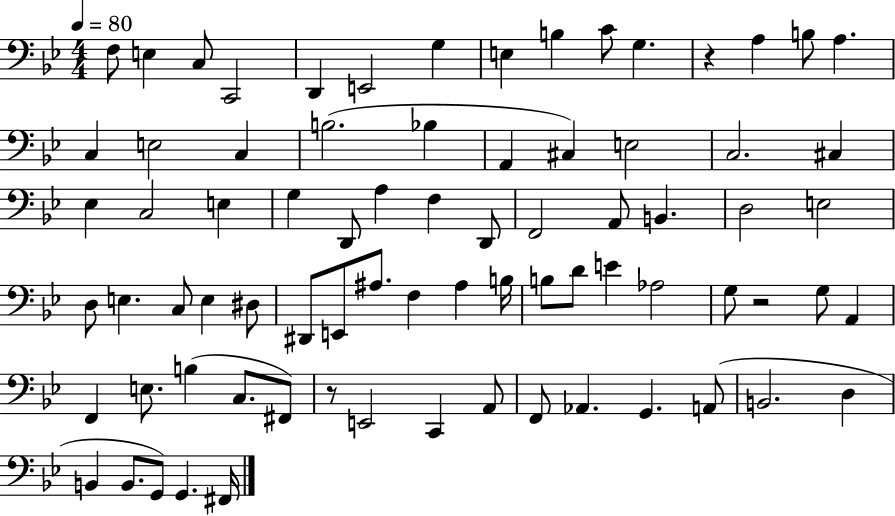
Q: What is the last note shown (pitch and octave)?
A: F#2